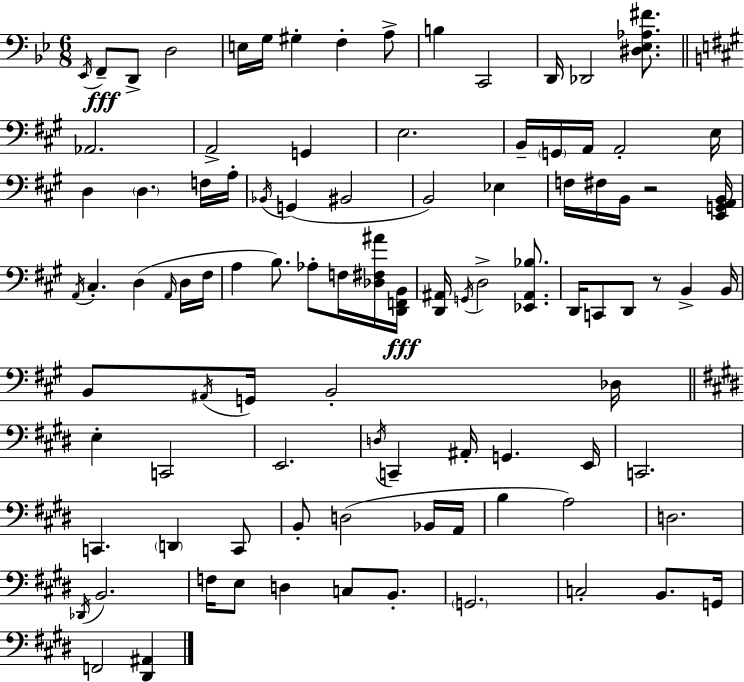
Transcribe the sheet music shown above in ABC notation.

X:1
T:
M:6/8
L:1/8
K:Bb clef=bass
{/E,,/2} !fff!!tenuto!F,, !accent!D,, D,4 | =E,/2 G,/2 .^G,2 .F,2 !accent!A, | =B,2 C,,4 | D,,/2 _D,,4 [^D,E,_A,^F]3/2 ||
K:A clef=bass
_A,,6 | !accent!A,,4 =G,,2 | E,6 | !tenuto!B,,/2 =G,,/2 A,,/2 .A,,4 E,/2 |
D,2 D,3 =F,/2 .A,/2 | {/_B,,/2} (=G,,2 ^B,,4 | B,,4) _E,2 | =F,/2 ^F,/2 B,,/2 z4 [E,,=G,,A,,B,,]/2 |
{/A,,/2} .C,3 (D,2 {A,,/2} D,/2 F,/2 | A,2 B,3/2) ._A, =F,/2 [_D,^F,^A]/2 !fff![=D,,=F,,B,,]/2 | [D,,^A,,]/2 {/=G,,/2} !accent!D,4 [_E,,^A,,_B,]3/2 | D,,/2 =C,, D,, z !accent!B,,2 B,,/2 |
B,, {/^A,,/2} =G,,/2 .B,,4 _D,/2 ||
K:E clef=bass
.E,2 =C,,4 | E,,6 | {/=D,/2} !tenuto!=C,,2 .^A,,/2 =G,,3 E,,/2 | =C,,6 |
=C,,3 =D,,2 =C,, | .B,, (=D,4 _B,,/2 A,,/2 | B,2 A,4) | =D,6 |
{/_D,,/2} B,,6 | =F,/2 E, =D,2 =C, .B,,3/2 | =G,,6 | .=C,4 B,,3/2 =G,,/2 |
=F,,4 [D,,^A,,]2 |]